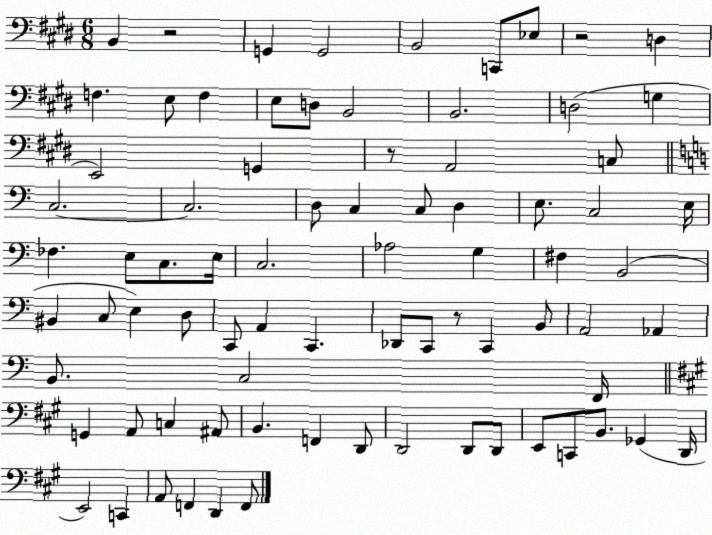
X:1
T:
M:6/8
L:1/8
K:E clef=bass
B,,2 z4 | =G,,2 =G,,4 | B,,4 =C,, _E, | z4 =D,2 |
=F,3 E, =F,2 | E, =D, B,,4 | B,,6 | (=D,4 =G,2 |
E,,4) =G,,2 | z A,,4 =C, ||
K:C clef=bass
C,6- | C,6 | D, C,2 C, D,2 | E,3/2 C,4 E,/2 |
_F,3 E, C,3/2 E,/2 | C,6 | _A,4 G,2 | ^F,2 (B,,4 |
^B,,2 C, E,2) D, | C,, A,,2 C,,3 | _D,, C,, z C,,2 B,, | A,,4 _A,,2 |
B,,3/2 C,4 F,,/2 ||
K:A clef=bass
=G,,2 A,, =C,2 ^A,, | B,,3 =F,,2 D,, | D,,4 D,, D,, | E,, =C,, B,,3/2 (_G,,2 D,,/2 |
E,,4) =C,,2 | A,, =F,,2 D,,2 =F,, |]